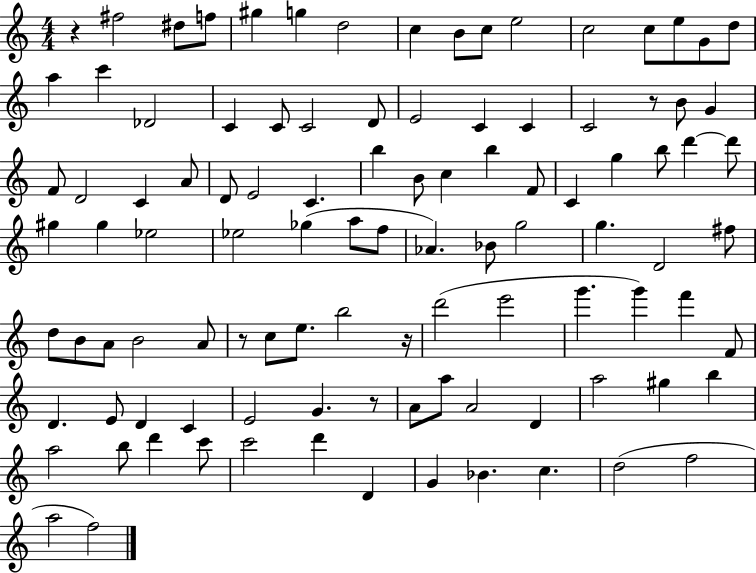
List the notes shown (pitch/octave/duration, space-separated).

R/q F#5/h D#5/e F5/e G#5/q G5/q D5/h C5/q B4/e C5/e E5/h C5/h C5/e E5/e G4/e D5/e A5/q C6/q Db4/h C4/q C4/e C4/h D4/e E4/h C4/q C4/q C4/h R/e B4/e G4/q F4/e D4/h C4/q A4/e D4/e E4/h C4/q. B5/q B4/e C5/q B5/q F4/e C4/q G5/q B5/e D6/q D6/e G#5/q G#5/q Eb5/h Eb5/h Gb5/q A5/e F5/e Ab4/q. Bb4/e G5/h G5/q. D4/h F#5/e D5/e B4/e A4/e B4/h A4/e R/e C5/e E5/e. B5/h R/s D6/h E6/h G6/q. G6/q F6/q F4/e D4/q. E4/e D4/q C4/q E4/h G4/q. R/e A4/e A5/e A4/h D4/q A5/h G#5/q B5/q A5/h B5/e D6/q C6/e C6/h D6/q D4/q G4/q Bb4/q. C5/q. D5/h F5/h A5/h F5/h